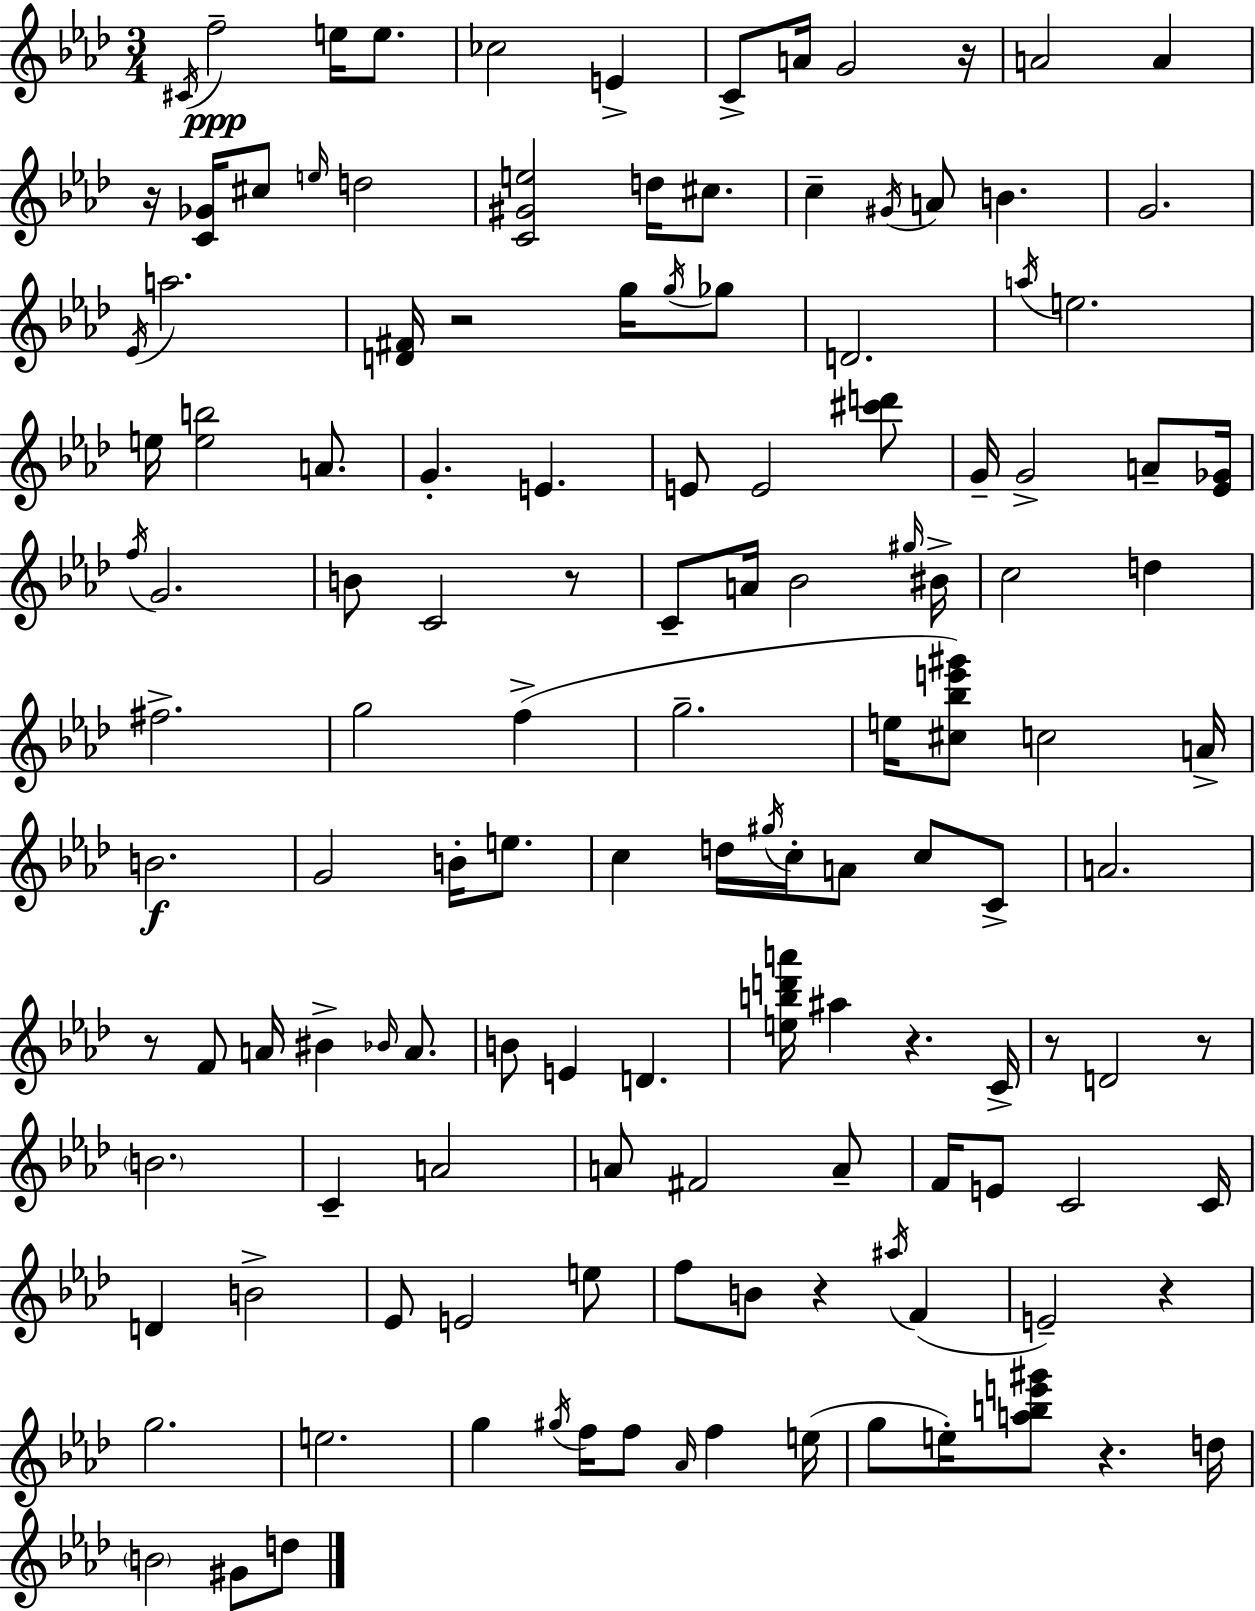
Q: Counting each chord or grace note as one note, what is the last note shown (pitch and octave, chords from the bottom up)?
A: D5